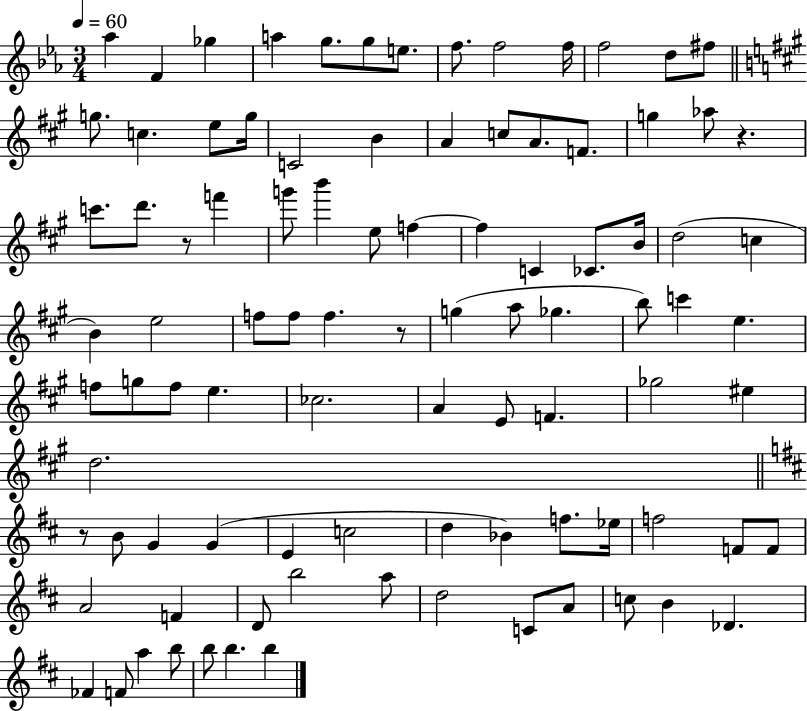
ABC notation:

X:1
T:
M:3/4
L:1/8
Q:1/4=60
K:Eb
a2 F2 _g2 | =a2 g3/2 g =e3/2 | f3/2 f4 f/2 | f4 d ^f ||
K:A
=g3/2 =c3 e =g/2 | =C4 B2 | A2 =c A3/2 =F3/2 | =g2 _a z3 |
=c'3/2 d'3/2 z =f'2 | =g' b'2 e =f2- | =f2 =C2 _C3/2 B/2 | (d4 =c2 |
B2) e4 | =f =f =f3 z | (=g2 a _g3 | b) =c'2 e3 |
=f =g =f e3 | _c6 | A2 E =F3 | _g4 ^e2 |
d6 ||
K:Bm
z B G2 (G2 | E2 =c4 | d2 _B2) =f3/2 _e/2 | =f4 =F =F |
A4 =F2 | D b4 a | d4 =C A | =c B2 _D3 |
_F2 =F a2 b | b b3 b2 |]